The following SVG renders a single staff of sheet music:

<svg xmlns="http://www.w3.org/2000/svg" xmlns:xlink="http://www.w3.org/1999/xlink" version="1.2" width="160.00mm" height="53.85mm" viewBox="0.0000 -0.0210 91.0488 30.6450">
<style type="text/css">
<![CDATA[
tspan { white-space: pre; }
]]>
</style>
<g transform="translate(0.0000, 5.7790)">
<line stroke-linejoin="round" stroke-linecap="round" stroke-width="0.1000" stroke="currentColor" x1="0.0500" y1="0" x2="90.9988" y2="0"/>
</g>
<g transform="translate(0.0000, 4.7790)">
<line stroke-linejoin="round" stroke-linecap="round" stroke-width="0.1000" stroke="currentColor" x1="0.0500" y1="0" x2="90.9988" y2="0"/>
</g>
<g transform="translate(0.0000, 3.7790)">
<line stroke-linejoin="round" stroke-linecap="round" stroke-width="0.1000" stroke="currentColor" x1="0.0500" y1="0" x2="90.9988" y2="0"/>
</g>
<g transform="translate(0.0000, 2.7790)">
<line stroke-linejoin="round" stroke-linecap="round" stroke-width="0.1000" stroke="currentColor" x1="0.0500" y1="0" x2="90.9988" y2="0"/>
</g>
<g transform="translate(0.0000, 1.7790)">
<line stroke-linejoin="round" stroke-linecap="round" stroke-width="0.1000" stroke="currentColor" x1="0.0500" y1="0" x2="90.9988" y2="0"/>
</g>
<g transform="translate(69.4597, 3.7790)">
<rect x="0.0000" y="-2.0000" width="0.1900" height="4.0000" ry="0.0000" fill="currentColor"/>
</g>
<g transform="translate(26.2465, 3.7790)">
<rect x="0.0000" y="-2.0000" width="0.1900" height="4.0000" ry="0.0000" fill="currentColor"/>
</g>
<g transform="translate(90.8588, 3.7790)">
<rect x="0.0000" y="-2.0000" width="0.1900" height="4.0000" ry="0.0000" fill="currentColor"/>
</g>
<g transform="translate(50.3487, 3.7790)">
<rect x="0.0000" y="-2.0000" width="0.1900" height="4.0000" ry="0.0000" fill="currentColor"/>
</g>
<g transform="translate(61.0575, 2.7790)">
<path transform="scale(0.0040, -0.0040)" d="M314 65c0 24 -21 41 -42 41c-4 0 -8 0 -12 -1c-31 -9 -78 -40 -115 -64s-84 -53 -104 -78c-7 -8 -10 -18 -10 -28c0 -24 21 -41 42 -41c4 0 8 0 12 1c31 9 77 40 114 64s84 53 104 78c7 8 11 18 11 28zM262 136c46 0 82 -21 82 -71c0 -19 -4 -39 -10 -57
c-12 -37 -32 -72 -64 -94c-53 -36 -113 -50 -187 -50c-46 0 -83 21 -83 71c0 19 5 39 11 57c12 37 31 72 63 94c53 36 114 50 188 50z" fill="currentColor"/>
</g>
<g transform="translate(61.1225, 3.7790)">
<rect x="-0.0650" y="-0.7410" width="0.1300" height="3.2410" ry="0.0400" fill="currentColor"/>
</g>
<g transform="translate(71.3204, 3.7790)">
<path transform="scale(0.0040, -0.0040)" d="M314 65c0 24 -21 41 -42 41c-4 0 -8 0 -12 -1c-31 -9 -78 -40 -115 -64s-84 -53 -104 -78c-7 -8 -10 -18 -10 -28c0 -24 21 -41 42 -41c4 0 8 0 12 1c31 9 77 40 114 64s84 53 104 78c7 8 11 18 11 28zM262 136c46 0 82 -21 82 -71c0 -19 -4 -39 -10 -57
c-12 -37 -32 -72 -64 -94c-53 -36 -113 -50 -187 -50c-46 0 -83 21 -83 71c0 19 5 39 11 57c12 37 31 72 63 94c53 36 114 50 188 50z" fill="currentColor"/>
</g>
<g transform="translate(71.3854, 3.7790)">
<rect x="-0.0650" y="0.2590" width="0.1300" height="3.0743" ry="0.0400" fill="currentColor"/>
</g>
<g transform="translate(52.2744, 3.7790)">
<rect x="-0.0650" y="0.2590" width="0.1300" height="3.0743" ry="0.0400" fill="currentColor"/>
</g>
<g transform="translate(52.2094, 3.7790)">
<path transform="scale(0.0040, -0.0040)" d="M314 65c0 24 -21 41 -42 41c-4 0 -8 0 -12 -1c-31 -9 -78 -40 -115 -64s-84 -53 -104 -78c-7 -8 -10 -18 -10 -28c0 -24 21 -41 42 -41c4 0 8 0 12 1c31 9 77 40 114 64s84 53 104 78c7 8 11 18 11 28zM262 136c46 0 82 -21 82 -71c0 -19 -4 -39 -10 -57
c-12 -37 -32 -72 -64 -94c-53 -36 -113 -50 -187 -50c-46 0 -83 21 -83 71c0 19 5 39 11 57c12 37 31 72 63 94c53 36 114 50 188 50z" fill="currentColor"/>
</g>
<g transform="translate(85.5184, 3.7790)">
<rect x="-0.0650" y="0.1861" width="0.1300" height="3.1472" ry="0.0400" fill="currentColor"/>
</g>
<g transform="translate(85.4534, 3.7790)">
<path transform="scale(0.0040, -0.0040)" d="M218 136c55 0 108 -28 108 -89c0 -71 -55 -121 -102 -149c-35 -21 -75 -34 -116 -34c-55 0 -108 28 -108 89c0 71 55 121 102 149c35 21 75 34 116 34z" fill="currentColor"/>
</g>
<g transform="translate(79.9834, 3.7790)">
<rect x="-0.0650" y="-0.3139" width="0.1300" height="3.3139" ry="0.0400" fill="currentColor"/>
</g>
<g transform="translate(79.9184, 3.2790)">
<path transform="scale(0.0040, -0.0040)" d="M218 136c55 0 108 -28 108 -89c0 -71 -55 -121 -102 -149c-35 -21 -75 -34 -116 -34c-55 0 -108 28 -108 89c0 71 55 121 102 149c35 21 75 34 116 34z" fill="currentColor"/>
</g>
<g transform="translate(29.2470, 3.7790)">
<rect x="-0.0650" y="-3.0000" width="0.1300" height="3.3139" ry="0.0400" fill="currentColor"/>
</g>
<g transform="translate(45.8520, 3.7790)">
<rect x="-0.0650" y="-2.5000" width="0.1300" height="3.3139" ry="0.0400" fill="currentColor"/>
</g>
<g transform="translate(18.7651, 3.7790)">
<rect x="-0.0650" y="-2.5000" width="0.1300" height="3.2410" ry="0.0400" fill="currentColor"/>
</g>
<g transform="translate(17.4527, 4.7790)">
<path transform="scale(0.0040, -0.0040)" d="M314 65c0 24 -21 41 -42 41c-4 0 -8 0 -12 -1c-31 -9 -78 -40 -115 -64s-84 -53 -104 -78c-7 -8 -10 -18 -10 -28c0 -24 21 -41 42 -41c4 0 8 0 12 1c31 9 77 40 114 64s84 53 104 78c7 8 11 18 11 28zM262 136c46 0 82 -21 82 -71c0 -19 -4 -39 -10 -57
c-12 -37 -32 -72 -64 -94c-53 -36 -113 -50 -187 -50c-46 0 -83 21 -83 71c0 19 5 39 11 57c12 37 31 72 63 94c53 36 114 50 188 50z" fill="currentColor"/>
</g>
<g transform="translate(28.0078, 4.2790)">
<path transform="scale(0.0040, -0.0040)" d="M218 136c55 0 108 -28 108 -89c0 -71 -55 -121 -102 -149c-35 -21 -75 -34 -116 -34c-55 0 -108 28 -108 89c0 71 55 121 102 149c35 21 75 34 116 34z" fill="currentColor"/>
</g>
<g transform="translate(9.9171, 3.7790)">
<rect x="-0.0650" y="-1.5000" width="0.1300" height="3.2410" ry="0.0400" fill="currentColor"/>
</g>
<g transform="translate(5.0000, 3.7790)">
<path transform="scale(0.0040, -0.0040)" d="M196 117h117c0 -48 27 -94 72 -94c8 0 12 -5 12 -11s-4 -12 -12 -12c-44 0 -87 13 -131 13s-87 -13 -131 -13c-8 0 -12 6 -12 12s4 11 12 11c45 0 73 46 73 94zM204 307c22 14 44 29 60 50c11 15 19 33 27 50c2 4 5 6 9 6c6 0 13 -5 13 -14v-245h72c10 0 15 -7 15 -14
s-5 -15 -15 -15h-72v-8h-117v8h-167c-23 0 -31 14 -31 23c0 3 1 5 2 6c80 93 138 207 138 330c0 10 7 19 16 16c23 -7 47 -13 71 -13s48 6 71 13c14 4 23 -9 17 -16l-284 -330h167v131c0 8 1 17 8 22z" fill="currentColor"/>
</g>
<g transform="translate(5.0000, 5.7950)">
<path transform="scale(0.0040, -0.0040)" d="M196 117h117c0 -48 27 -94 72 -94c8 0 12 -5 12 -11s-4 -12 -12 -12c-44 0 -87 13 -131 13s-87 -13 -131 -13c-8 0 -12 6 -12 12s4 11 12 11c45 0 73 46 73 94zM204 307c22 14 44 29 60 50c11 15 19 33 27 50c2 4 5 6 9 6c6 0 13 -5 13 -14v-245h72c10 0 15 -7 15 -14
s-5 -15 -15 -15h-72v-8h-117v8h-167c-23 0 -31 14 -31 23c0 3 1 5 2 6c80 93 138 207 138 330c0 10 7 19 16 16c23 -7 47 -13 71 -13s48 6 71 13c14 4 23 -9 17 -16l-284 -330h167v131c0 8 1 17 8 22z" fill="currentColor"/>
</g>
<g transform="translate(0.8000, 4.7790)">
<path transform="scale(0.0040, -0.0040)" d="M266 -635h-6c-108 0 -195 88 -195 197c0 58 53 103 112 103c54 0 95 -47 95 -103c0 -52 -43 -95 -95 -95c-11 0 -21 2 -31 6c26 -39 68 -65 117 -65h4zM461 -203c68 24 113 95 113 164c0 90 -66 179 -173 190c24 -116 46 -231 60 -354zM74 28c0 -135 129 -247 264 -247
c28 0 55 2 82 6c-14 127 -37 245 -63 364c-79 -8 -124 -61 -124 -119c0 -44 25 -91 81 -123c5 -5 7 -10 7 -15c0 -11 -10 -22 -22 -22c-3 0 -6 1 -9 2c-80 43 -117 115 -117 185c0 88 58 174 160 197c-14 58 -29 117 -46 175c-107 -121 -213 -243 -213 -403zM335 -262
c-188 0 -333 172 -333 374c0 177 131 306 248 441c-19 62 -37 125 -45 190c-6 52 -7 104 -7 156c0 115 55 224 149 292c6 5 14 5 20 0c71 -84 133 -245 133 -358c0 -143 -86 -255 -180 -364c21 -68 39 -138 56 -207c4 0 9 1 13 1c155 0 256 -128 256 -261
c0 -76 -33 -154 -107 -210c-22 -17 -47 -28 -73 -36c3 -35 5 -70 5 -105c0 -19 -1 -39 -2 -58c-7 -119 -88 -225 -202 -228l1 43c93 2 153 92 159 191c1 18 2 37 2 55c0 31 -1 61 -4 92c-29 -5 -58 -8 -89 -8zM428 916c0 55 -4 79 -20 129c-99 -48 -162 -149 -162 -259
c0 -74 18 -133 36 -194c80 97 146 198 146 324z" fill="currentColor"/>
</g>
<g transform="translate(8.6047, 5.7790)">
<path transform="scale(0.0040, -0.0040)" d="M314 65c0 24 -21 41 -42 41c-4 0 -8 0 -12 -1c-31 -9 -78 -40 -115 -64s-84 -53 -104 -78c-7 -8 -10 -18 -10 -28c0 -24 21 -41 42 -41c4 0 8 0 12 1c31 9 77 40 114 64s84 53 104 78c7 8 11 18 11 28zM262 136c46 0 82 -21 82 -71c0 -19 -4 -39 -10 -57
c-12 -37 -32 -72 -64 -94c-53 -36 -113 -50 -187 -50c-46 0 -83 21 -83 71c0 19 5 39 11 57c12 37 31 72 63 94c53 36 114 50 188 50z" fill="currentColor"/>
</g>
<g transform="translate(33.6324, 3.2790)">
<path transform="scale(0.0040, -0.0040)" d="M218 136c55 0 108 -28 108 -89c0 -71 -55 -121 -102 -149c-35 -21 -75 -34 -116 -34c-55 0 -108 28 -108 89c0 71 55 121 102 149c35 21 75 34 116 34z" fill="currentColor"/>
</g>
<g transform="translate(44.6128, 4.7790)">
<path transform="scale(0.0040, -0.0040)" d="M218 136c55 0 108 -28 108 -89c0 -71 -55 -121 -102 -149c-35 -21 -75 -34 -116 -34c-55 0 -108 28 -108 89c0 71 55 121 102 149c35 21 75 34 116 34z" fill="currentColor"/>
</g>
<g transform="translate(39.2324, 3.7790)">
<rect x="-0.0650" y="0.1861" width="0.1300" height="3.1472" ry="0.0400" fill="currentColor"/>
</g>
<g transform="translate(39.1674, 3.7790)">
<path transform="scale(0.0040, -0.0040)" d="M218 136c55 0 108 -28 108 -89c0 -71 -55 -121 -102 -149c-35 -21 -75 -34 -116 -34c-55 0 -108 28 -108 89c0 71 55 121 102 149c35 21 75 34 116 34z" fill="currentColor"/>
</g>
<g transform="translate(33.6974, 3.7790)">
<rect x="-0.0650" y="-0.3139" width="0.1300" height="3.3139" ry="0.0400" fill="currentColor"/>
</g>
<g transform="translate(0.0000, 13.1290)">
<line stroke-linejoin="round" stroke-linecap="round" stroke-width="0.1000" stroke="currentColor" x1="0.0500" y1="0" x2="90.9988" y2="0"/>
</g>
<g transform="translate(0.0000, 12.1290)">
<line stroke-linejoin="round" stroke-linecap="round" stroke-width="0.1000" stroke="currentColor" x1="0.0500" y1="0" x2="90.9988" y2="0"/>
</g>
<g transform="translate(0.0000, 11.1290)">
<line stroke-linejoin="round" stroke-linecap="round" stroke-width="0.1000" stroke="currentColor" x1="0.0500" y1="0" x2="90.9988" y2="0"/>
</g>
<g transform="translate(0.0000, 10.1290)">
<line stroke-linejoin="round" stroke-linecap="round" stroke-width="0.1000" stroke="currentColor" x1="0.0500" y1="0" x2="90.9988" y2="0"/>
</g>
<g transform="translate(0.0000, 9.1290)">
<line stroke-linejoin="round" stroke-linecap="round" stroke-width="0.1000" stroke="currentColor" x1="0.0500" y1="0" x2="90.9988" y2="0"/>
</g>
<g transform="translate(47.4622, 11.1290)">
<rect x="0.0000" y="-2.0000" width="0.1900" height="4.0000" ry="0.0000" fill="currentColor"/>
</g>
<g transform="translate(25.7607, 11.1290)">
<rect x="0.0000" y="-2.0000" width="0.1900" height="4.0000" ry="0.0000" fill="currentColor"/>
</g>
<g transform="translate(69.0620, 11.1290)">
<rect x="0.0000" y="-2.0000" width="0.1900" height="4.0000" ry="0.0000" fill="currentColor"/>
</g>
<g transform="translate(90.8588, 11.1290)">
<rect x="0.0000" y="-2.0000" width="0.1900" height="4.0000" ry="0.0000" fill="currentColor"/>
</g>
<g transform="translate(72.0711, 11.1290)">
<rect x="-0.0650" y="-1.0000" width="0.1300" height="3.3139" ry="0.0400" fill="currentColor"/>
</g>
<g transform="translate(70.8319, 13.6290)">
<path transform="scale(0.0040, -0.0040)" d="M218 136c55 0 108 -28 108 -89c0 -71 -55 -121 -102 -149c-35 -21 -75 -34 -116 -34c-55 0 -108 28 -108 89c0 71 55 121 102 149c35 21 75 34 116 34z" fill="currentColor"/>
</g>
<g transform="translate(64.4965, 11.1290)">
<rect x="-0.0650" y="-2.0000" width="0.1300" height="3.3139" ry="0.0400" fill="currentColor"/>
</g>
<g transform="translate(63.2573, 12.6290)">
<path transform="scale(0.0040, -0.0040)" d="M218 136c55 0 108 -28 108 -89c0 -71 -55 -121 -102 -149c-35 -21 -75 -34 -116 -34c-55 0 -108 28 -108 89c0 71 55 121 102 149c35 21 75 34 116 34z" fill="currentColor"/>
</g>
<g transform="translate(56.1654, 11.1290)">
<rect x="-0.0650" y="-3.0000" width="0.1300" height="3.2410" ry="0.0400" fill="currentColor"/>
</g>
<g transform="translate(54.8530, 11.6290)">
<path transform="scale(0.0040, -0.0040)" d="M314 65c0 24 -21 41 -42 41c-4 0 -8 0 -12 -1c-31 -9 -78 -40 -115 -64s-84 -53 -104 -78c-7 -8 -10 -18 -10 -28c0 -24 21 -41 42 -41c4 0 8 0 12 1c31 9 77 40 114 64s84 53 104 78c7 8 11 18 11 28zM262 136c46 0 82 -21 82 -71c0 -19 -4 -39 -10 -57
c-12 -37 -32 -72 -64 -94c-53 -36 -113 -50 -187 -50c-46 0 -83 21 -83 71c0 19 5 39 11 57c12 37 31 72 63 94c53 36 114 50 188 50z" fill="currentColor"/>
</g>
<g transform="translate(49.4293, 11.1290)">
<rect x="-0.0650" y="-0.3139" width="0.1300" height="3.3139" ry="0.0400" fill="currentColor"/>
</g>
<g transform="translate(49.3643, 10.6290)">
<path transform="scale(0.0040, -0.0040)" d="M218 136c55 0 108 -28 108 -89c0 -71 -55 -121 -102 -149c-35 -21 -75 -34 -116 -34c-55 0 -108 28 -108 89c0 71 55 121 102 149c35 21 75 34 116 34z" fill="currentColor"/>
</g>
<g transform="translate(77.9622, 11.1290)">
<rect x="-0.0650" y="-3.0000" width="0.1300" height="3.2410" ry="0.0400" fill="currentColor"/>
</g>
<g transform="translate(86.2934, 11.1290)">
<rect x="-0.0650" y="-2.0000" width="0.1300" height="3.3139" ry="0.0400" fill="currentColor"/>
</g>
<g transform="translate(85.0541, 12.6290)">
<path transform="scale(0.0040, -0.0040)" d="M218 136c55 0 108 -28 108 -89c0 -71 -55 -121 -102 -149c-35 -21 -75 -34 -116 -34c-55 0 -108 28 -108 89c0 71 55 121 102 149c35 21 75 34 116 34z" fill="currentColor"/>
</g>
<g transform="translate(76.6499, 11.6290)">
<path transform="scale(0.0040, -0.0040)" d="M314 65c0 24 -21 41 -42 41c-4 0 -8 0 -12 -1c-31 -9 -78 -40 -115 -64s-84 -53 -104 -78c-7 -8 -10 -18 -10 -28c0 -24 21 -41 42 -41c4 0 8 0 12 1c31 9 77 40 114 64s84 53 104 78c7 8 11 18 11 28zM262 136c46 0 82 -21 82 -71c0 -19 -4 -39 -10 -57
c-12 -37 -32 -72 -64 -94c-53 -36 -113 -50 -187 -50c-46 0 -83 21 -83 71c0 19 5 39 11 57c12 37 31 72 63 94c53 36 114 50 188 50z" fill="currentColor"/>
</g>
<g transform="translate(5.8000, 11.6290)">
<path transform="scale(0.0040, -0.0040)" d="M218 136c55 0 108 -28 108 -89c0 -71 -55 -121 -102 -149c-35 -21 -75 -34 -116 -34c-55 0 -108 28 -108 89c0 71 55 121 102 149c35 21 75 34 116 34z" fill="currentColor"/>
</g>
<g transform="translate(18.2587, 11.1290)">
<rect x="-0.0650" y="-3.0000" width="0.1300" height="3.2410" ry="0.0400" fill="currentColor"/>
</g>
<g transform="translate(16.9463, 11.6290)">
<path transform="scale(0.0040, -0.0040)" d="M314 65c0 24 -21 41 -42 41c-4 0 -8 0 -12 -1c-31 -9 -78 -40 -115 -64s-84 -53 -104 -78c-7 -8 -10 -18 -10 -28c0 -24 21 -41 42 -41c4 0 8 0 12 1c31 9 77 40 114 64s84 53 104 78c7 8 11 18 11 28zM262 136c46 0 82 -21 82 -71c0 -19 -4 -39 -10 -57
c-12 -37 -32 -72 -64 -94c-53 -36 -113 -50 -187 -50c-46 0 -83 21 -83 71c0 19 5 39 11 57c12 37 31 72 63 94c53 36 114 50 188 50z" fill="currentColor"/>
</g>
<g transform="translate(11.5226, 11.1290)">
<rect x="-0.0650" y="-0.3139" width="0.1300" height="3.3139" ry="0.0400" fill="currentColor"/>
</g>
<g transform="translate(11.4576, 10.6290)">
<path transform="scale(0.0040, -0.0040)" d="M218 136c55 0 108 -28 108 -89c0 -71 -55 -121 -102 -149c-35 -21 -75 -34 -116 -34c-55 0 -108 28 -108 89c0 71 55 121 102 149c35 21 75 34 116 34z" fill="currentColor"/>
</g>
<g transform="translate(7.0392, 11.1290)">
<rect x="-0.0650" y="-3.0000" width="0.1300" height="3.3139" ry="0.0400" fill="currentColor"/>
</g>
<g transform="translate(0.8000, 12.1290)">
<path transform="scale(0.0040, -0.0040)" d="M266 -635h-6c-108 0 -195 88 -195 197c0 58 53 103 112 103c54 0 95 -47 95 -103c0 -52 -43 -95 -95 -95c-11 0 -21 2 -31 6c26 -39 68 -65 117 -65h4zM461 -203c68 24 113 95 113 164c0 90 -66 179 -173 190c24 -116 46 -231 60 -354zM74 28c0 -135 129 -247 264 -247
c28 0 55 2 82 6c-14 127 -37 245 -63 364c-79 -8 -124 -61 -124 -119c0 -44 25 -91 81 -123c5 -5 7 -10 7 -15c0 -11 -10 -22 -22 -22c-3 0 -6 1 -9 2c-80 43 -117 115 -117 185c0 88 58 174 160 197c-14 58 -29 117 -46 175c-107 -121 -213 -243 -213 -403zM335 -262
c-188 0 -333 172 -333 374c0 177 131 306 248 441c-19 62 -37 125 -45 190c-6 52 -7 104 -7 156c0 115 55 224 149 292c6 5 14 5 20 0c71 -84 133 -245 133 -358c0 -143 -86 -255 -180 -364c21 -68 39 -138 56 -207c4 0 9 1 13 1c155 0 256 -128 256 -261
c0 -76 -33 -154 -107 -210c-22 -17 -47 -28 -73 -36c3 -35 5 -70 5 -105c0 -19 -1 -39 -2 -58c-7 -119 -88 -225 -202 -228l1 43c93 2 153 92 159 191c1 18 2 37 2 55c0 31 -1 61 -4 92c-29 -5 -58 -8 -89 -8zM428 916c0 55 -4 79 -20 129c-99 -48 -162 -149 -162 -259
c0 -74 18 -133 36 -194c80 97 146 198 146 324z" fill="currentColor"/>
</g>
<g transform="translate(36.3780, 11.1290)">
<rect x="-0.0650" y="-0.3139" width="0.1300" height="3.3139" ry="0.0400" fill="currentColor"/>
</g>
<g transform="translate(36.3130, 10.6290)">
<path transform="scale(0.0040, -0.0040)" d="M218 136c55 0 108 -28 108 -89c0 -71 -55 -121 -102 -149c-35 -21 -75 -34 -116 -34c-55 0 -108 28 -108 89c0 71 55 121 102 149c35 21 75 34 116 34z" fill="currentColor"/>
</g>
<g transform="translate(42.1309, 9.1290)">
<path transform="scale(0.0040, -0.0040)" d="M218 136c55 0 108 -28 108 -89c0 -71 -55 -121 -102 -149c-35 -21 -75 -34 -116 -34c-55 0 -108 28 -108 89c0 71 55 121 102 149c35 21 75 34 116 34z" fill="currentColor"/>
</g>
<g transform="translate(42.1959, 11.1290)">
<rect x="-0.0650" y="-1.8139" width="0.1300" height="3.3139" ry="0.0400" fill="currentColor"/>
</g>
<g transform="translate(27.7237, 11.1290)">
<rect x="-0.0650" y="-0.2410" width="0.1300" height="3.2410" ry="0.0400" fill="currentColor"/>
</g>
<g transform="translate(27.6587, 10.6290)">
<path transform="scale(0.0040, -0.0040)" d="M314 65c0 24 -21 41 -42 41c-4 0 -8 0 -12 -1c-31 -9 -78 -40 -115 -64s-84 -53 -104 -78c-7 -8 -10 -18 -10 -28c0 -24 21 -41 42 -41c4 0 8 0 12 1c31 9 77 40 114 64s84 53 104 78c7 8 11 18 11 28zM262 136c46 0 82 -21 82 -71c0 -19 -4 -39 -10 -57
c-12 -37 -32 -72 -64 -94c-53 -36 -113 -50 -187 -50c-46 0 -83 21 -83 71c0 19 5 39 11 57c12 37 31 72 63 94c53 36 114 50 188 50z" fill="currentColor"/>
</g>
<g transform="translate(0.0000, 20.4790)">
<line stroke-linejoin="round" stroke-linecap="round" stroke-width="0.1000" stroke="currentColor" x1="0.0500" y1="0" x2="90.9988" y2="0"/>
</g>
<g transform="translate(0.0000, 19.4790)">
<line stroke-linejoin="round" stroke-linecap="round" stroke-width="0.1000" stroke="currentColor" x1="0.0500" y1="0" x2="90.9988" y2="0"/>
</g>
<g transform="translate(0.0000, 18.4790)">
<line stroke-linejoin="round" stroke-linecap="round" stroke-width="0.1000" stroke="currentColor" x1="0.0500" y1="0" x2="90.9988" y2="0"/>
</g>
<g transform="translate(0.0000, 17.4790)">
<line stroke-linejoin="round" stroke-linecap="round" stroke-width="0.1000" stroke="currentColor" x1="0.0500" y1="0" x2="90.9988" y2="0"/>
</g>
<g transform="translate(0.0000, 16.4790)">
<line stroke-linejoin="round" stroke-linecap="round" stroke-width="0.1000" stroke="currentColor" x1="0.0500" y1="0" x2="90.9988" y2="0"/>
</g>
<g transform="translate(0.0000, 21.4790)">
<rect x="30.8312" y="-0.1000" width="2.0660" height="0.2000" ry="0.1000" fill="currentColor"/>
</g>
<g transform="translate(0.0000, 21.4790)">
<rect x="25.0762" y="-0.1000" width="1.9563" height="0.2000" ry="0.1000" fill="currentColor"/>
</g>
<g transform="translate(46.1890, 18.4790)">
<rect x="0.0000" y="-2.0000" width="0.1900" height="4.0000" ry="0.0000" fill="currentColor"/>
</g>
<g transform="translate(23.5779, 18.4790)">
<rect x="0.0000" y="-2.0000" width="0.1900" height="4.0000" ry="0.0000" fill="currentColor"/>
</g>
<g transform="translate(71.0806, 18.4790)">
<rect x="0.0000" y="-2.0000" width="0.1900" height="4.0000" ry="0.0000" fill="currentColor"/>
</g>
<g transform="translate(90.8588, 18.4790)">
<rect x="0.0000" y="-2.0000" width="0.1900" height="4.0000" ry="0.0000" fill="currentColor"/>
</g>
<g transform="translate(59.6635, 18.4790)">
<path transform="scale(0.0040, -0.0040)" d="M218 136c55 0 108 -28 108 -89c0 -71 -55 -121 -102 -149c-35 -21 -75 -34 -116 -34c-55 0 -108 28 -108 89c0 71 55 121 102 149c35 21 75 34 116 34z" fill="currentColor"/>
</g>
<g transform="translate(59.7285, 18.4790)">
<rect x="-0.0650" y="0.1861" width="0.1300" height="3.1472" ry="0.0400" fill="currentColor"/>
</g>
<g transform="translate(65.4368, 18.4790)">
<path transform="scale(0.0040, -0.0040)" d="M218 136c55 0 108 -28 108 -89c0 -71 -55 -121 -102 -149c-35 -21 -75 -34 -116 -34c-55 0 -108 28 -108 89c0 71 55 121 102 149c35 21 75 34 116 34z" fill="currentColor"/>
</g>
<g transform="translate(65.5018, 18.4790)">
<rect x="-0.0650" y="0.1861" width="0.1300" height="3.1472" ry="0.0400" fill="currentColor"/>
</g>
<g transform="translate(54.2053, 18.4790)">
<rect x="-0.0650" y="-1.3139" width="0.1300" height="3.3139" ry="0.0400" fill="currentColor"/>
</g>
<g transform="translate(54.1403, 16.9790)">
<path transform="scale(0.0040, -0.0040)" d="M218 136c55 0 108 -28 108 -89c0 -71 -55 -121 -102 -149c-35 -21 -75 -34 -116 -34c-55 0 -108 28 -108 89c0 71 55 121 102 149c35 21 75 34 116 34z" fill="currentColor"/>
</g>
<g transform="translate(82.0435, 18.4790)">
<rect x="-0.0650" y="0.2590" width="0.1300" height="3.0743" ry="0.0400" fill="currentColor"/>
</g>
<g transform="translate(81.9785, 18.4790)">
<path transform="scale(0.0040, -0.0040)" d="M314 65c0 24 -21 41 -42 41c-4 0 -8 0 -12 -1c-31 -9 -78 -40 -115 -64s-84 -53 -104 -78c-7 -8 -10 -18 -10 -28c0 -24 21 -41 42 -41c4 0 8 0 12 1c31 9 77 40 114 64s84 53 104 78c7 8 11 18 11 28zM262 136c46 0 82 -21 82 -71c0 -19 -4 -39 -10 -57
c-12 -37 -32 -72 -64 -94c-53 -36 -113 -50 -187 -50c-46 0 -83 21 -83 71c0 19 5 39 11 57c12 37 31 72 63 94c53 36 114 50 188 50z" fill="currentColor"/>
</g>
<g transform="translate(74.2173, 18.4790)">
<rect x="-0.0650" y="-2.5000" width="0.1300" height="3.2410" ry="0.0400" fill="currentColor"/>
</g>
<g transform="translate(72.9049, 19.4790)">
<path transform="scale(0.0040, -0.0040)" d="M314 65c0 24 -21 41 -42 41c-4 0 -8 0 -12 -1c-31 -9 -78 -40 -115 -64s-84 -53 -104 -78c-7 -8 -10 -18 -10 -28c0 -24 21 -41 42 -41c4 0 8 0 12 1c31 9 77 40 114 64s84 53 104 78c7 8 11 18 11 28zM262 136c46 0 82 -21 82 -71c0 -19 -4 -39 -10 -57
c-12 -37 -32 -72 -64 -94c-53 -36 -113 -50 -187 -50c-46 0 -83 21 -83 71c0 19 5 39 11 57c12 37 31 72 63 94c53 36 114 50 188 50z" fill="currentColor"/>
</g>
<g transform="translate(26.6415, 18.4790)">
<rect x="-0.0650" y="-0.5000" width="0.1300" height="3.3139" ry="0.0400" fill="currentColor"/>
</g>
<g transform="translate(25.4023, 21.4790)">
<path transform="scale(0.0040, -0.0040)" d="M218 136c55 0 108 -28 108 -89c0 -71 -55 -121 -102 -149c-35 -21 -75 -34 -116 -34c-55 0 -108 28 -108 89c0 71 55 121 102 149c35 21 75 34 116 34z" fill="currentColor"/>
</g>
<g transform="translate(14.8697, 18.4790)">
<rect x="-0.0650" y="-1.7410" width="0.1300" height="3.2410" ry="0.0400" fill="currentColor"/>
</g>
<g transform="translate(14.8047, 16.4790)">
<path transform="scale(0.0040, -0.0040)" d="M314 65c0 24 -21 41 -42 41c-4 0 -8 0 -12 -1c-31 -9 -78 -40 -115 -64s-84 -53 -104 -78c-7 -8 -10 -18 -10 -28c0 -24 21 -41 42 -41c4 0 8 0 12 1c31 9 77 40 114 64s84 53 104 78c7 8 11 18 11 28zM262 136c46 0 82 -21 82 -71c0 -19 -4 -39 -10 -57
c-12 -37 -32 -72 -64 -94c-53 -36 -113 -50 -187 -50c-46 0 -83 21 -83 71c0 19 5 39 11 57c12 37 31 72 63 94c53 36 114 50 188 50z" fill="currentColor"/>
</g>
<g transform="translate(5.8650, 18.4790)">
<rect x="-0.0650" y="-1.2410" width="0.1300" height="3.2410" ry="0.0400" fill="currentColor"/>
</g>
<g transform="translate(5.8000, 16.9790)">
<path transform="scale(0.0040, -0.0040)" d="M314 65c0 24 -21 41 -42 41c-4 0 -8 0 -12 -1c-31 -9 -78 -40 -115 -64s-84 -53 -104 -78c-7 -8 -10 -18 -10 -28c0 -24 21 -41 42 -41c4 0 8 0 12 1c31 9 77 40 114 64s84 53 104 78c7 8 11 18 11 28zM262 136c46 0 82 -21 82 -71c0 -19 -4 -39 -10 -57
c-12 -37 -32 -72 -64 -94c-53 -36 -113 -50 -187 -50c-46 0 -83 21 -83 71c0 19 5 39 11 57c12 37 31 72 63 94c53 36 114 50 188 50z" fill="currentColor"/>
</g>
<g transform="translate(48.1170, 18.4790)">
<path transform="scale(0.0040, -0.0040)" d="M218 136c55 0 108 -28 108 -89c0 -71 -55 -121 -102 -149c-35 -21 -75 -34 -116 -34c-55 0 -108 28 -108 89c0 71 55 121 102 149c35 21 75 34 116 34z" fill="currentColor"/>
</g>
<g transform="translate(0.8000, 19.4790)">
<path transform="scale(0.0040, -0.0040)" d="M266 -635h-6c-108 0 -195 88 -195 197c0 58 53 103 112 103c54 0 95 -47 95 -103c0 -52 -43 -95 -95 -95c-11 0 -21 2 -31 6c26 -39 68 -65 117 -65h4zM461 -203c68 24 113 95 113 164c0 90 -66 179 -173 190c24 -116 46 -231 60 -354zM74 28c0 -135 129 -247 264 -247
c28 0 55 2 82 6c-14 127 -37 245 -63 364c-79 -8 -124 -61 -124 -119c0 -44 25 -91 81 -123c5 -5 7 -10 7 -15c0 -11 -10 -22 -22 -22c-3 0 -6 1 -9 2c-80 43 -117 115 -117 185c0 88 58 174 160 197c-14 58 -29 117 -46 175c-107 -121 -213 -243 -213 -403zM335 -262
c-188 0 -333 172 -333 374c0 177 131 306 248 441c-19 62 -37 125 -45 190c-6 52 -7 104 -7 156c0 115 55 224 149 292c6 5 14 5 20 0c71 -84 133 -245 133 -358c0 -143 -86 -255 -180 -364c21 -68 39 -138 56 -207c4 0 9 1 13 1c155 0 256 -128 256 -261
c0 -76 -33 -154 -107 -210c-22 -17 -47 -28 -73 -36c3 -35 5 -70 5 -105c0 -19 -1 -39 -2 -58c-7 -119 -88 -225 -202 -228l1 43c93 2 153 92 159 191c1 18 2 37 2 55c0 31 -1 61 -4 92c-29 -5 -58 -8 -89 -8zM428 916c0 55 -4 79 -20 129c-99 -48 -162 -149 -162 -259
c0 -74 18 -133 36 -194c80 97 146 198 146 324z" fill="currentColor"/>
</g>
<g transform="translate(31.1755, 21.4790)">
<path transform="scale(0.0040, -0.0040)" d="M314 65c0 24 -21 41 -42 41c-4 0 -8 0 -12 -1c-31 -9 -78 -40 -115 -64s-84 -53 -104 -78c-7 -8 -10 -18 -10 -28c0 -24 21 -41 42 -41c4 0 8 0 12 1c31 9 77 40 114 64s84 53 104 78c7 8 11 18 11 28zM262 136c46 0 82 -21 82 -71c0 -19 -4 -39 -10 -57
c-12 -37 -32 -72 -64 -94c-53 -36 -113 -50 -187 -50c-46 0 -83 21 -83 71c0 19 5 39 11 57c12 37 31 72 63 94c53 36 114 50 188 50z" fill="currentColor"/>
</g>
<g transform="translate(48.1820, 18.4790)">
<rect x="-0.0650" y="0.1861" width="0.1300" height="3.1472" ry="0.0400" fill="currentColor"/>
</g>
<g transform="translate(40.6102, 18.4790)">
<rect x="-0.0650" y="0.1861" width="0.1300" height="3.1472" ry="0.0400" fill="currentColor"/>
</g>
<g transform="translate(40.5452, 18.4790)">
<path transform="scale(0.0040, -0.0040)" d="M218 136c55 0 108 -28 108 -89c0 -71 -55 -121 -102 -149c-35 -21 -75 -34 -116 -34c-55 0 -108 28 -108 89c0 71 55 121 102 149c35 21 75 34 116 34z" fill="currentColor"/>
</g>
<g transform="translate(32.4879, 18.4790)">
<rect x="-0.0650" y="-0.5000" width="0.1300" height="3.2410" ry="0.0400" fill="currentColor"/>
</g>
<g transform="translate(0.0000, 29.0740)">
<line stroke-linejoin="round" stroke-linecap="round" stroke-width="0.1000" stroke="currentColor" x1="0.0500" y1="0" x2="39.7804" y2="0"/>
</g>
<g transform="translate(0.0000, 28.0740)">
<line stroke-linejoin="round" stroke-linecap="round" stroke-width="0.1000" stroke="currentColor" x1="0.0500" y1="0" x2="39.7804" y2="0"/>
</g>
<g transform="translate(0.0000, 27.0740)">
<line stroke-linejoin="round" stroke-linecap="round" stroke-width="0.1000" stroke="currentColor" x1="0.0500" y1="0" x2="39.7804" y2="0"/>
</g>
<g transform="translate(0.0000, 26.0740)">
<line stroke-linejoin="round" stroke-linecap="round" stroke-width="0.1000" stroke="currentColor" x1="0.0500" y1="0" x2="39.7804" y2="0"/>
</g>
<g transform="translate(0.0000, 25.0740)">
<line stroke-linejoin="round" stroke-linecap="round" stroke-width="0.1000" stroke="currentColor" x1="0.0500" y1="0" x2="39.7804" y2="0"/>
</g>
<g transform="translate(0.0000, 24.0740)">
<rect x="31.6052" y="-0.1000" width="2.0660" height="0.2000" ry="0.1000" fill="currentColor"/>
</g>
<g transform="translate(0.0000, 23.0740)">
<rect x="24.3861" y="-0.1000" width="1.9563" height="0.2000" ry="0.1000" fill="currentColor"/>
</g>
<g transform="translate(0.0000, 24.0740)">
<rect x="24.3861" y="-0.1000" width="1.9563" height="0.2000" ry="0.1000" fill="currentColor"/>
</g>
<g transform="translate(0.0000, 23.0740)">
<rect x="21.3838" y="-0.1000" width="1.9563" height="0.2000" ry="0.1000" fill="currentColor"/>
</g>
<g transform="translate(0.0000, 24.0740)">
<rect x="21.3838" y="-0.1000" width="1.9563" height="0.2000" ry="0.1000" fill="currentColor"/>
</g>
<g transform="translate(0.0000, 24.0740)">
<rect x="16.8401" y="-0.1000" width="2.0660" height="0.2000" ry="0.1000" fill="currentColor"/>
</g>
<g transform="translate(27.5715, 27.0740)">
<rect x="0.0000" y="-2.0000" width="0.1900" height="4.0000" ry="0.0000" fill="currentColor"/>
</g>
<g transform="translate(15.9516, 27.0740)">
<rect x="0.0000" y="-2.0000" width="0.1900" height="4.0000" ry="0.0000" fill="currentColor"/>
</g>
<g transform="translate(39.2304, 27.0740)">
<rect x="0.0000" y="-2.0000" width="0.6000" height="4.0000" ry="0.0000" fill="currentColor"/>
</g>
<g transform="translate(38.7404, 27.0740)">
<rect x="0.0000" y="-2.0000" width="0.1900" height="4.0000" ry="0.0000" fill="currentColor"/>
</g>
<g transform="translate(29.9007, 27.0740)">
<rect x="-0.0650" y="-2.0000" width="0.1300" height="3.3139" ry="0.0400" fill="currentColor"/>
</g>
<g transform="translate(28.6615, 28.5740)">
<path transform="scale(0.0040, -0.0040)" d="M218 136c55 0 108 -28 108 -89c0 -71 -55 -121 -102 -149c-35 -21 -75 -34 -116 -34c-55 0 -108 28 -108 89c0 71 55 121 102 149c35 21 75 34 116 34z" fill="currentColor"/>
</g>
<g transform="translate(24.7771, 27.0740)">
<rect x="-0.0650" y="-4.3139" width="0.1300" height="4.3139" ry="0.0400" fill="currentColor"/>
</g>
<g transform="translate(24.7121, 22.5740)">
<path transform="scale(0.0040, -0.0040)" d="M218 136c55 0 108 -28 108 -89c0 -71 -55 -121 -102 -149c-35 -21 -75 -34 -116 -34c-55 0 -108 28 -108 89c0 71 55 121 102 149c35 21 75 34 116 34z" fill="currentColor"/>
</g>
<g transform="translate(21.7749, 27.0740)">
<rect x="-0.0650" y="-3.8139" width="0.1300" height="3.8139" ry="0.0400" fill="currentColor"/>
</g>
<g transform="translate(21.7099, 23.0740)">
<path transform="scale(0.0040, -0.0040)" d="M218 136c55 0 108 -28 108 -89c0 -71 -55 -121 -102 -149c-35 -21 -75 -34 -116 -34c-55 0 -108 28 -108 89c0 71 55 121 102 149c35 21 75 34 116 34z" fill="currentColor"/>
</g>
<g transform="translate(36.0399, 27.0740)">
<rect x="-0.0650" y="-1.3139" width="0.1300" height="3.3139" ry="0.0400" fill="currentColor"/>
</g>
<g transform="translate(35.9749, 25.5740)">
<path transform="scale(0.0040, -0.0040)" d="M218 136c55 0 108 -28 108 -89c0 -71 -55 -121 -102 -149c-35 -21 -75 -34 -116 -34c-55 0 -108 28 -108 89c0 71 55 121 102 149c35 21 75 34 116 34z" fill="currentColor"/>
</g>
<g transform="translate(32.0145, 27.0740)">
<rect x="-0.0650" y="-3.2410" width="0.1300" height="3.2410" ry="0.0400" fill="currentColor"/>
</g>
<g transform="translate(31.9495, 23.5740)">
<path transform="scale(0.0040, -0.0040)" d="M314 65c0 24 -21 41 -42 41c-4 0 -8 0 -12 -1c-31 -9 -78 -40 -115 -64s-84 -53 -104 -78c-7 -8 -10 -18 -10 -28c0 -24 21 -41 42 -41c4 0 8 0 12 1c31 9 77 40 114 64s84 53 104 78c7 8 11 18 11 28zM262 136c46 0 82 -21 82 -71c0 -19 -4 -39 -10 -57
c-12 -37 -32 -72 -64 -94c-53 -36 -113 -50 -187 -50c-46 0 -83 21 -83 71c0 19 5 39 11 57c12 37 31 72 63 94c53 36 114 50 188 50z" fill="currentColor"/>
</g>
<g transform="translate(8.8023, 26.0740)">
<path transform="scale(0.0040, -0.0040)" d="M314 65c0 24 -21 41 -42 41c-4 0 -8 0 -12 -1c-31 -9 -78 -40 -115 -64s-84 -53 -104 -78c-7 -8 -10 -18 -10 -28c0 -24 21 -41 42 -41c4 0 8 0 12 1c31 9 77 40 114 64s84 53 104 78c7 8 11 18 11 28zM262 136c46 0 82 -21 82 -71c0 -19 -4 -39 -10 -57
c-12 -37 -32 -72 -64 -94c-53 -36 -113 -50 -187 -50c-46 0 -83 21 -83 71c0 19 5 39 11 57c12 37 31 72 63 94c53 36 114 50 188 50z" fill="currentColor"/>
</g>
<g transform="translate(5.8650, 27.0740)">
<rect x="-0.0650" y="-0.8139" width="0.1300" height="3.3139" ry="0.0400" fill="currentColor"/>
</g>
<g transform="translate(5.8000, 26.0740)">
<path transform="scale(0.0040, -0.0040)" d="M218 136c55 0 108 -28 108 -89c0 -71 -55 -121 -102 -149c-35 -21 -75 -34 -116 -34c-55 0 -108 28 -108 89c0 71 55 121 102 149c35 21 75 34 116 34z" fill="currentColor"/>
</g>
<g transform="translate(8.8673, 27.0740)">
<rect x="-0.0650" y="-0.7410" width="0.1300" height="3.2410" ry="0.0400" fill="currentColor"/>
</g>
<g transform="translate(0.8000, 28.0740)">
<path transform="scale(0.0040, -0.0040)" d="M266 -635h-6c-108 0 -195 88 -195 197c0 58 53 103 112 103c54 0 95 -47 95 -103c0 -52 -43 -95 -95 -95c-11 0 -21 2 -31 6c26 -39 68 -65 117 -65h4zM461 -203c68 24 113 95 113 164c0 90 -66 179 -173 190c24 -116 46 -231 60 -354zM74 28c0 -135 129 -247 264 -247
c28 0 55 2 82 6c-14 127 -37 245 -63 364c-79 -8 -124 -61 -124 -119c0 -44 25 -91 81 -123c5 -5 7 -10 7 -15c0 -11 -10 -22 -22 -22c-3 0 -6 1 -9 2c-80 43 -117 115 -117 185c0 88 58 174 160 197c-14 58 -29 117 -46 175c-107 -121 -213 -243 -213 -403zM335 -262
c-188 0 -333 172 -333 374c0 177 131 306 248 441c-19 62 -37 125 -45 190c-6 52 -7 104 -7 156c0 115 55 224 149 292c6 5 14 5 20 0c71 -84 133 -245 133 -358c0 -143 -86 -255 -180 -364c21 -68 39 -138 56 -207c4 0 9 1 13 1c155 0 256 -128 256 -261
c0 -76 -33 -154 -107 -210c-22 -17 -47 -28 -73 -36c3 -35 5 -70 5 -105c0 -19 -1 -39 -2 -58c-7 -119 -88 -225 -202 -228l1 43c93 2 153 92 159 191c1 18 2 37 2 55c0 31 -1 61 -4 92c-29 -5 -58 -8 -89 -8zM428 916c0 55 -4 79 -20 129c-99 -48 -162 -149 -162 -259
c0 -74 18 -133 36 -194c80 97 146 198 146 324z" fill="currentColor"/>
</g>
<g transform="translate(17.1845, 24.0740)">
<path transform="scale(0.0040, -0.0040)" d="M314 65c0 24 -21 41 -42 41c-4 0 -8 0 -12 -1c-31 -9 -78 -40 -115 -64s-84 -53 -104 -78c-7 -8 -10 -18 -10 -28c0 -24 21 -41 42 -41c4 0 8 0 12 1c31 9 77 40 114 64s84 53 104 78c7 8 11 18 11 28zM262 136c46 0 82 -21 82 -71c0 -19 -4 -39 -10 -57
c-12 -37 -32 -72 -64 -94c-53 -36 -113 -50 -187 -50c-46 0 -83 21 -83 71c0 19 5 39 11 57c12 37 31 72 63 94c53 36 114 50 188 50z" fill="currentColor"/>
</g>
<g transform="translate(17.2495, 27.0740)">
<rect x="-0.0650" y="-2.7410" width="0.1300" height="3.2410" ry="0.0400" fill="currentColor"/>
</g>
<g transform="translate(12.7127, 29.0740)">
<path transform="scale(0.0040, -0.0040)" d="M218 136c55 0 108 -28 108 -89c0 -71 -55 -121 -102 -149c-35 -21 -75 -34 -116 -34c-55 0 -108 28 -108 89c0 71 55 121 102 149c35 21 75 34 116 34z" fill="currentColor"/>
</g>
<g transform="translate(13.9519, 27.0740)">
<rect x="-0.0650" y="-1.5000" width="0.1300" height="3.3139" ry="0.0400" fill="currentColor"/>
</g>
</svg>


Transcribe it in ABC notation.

X:1
T:
M:4/4
L:1/8
K:C
E4 G4 | A2 c2 B2 G2 | B4 d4 | B4 c2 B2 |
A2 c2 A4 | c4 c2 f2 | c2 A4 F2 | D2 A4 F2 |
e4 f4 | C2 C4 B2 | B2 e2 B2 B2 | G4 B4 |
d2 d4 E2 | a4 c'2 d'2 | F2 b4 e2 |]